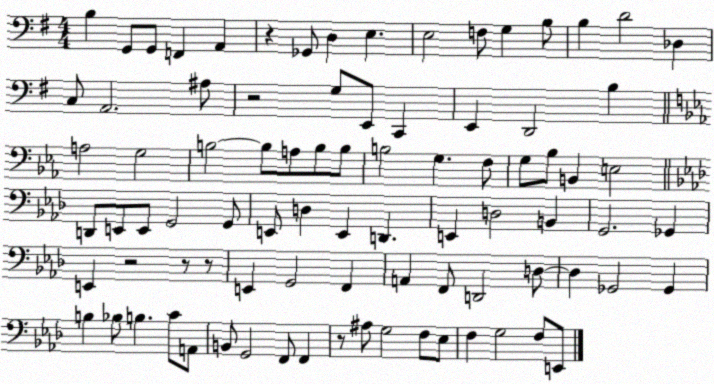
X:1
T:
M:4/4
L:1/8
K:G clef=bass
B,2 G,, G,, =F,,2 A,,2 | z2 _G,, D,2 E,3 | E,4 =F, G,2 B, | B,2 D4 _D,2 |
C, A,,6 ^A, | z4 G, E,, C,,2 | E,,2 D,,4 B,2 ||
K:Eb clef=bass
=A,4 G,4 | =B,4- =B, =A, =B, =B, | =B,4 G,3 F, | G, B, =B,,2 =E,4 ||
K:Ab clef=bass
=D,, =E,, =E,, G,,4 G,, | =E,, =D,2 =E,,2 =D,,3 | =E,,2 =D,4 =B,,2 | G,,6 _G,,2 |
=E,,2 z4 z z | =E,,2 G,,4 F,,2 | =A,,2 F,, =D,,4 =D,- | =D,2 _G,,4 _G,,2 |
=B,2 _B, =B,3 C =A,, | =B,, G,,4 F,, F,,2 | z ^A, G,4 F, E, | F,2 G,4 F, =E,, |]